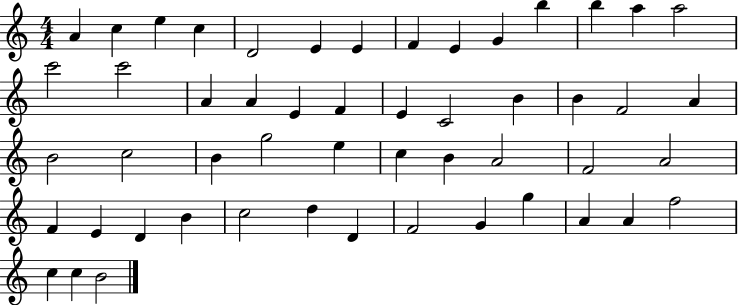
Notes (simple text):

A4/q C5/q E5/q C5/q D4/h E4/q E4/q F4/q E4/q G4/q B5/q B5/q A5/q A5/h C6/h C6/h A4/q A4/q E4/q F4/q E4/q C4/h B4/q B4/q F4/h A4/q B4/h C5/h B4/q G5/h E5/q C5/q B4/q A4/h F4/h A4/h F4/q E4/q D4/q B4/q C5/h D5/q D4/q F4/h G4/q G5/q A4/q A4/q F5/h C5/q C5/q B4/h